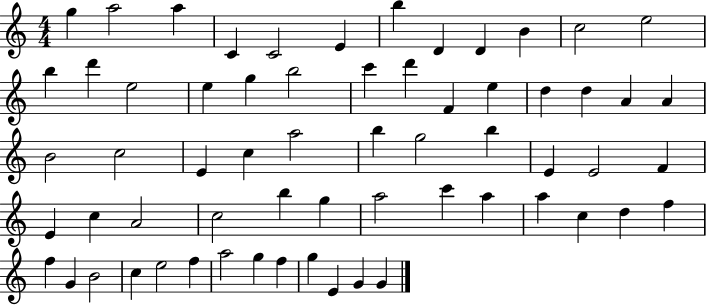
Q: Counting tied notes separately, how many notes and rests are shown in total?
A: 63